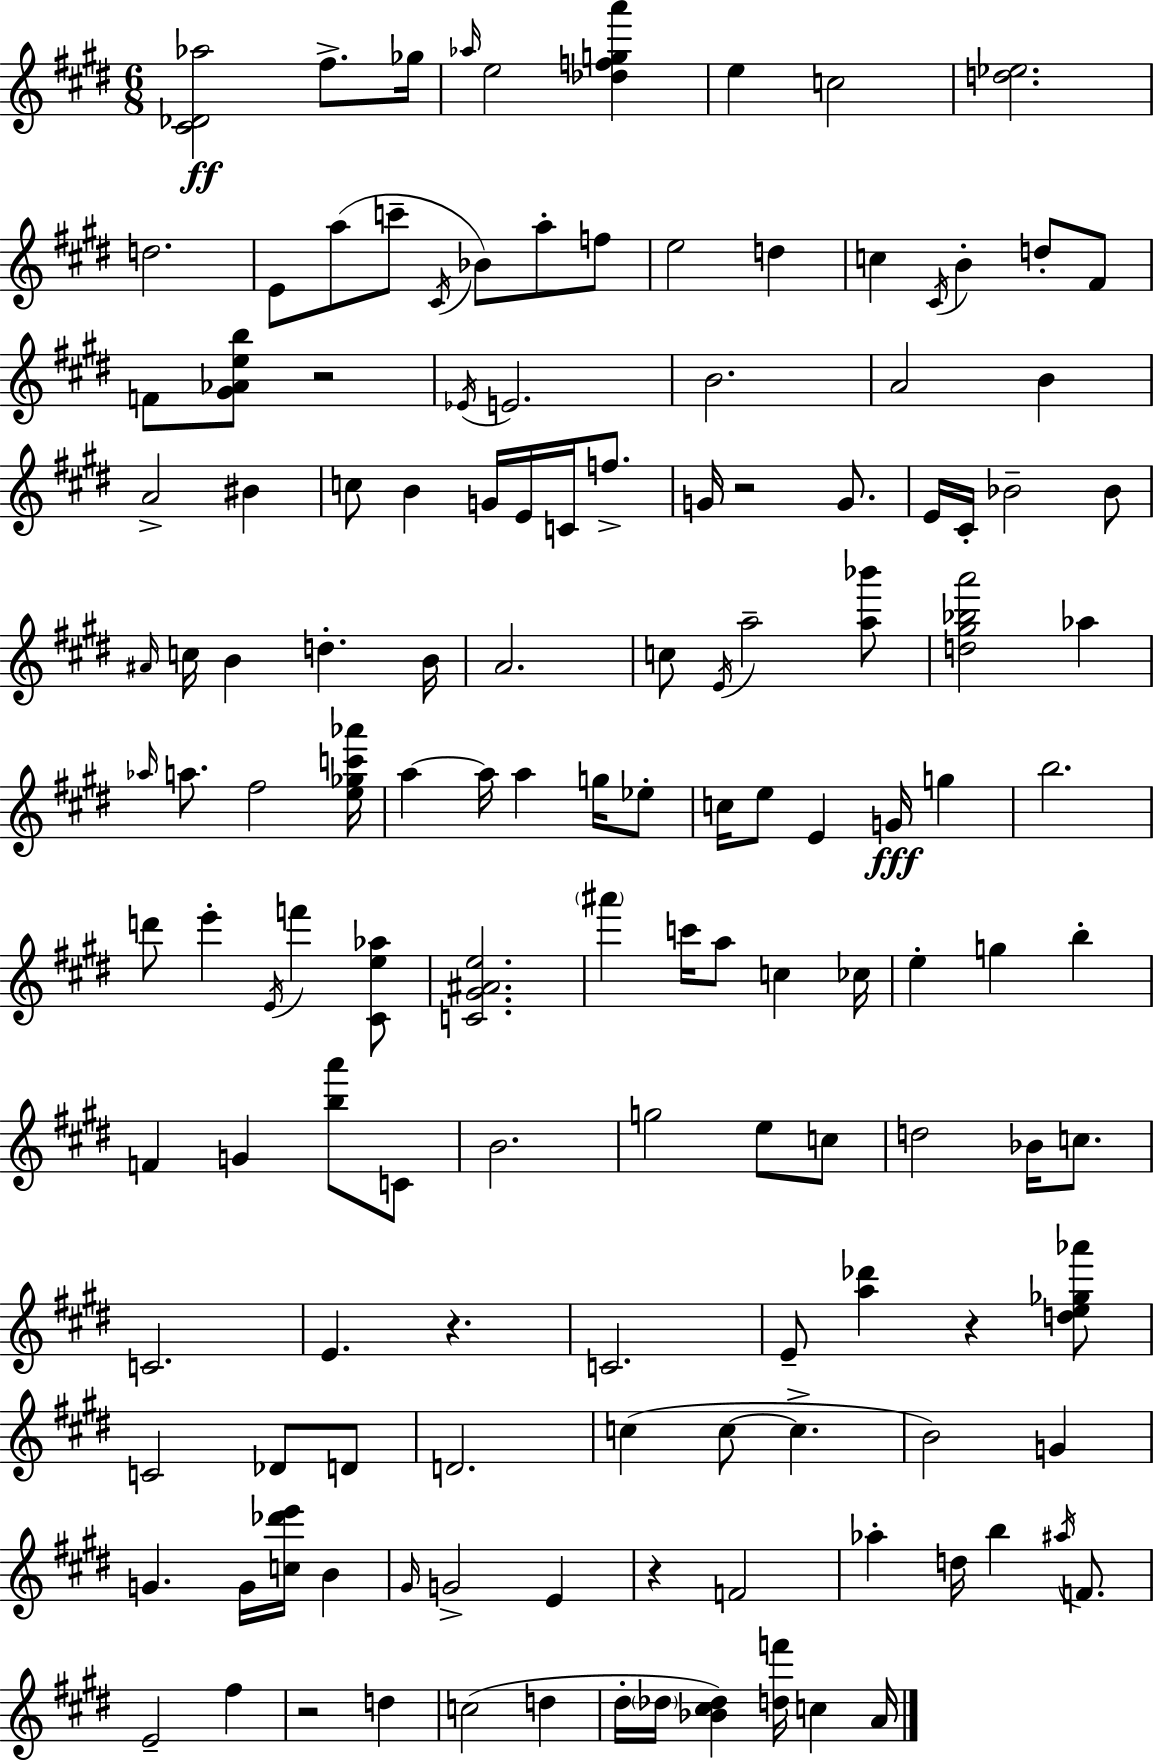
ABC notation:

X:1
T:
M:6/8
L:1/8
K:E
!ff![C_D_a]4 !accent!f3/2 _g/2 | {_a/2} e4 [_d=f=g=a']2 | e2 =c4 | [=d_e]6 |
=d6 | E (a !tenuto!=c' {/^C/2} _B) .a =f | e4 =d2 | =c2 {/^C/2} .B2 .=d F |
=F [G_Aeb] z4 | {/_E/2} =E6 | B6 | A4 B2 |
!accent!A4 ^B2 | =c B2 =G/2 E/2 =C/2 !accent!=f3/2 | =G/2 z4 =G3/2 | E/2 .C/2 !tenuto!_B4 _B |
{^A/2} =c/2 B2 .=d3 B/2 | A6 | =c {/E/2} !tenuto!a4 [a_b'] | [=dg_ba']4 _a2 |
{_a/2} =a3/2 f4 [e_g=c'_a']/2 | a2- a/2 a2 =g/2 ._e | =c/2 e E2 !fff!=G/2 =g2 | b6 |
=d' .e'2 {/E/2} =f'2 [Ce_a] | [=CG^Ae]6 | ^a'2 =c'/2 =a =c2 _c/2 | .e2 =g2 .b2 |
=F2 =G2 [ba'] =C | B6 | =g4 e =c | =d4 _B/2 =c3/2 |
=C6 | E3 z3 | =C6 | !tenuto!E [a_d']2 z2 [=de_g_a'] |
=C4 _D =D | =D6 | (=c2 =c- !accent!=c3 | B4) =G2 |
=G3 =G/2 [=c_d'e']/2 B2 | {G/2} !accent!=G4 E2 | z2 =F4 | ._a2 =d/2 b2 {/^a/2} =F3/2 |
!tenuto!E4 f2 | z4 =d2 | (=c4 =d2 | .d/2 _d/2 [_Bc_d]2) [=d=f']/2 =c2 A/2 |]